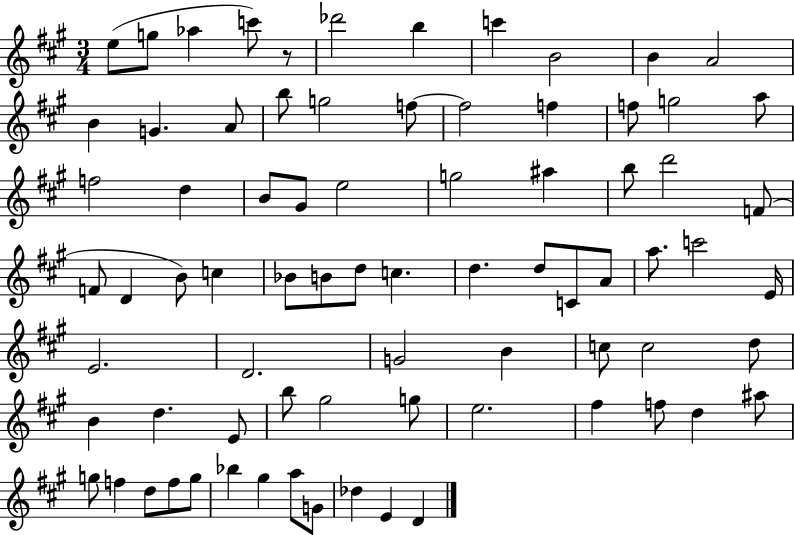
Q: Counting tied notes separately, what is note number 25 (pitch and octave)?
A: G#4